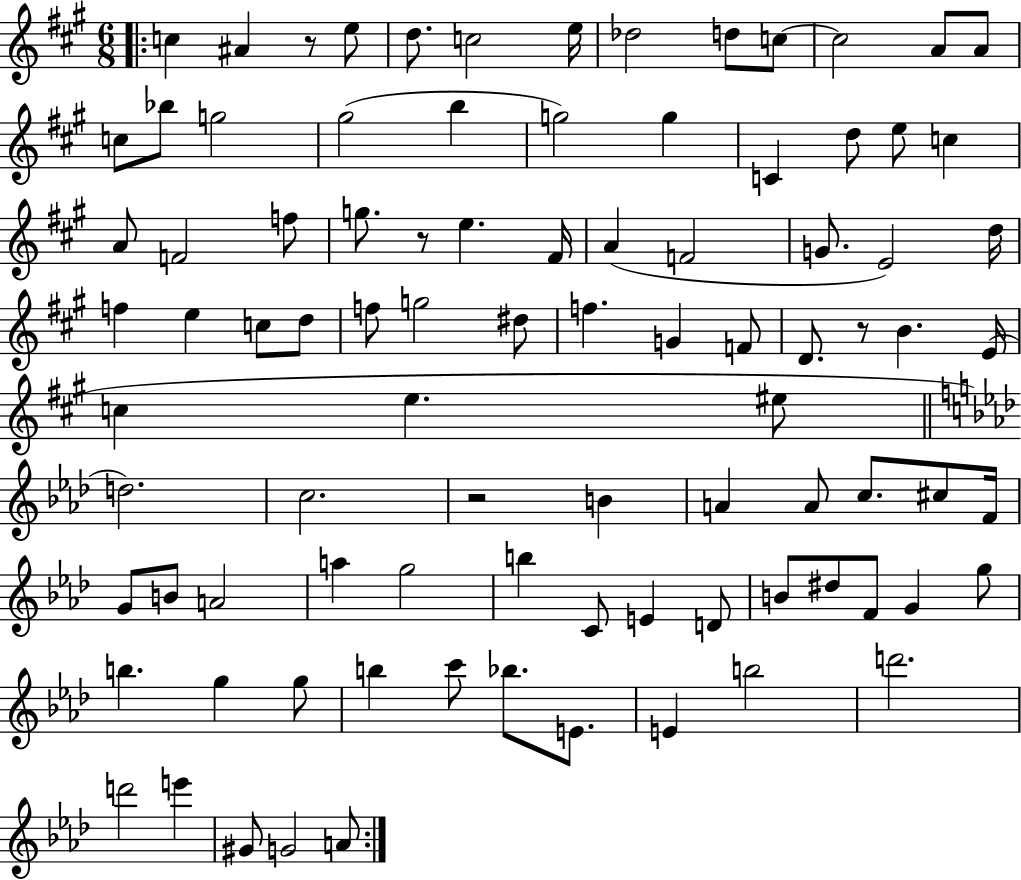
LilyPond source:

{
  \clef treble
  \numericTimeSignature
  \time 6/8
  \key a \major
  \repeat volta 2 { \bar ".|:" c''4 ais'4 r8 e''8 | d''8. c''2 e''16 | des''2 d''8 c''8~ | c''2 a'8 a'8 | \break c''8 bes''8 g''2 | gis''2( b''4 | g''2) g''4 | c'4 d''8 e''8 c''4 | \break a'8 f'2 f''8 | g''8. r8 e''4. fis'16 | a'4( f'2 | g'8. e'2) d''16 | \break f''4 e''4 c''8 d''8 | f''8 g''2 dis''8 | f''4. g'4 f'8 | d'8. r8 b'4. e'16( | \break c''4 e''4. eis''8 | \bar "||" \break \key aes \major d''2.) | c''2. | r2 b'4 | a'4 a'8 c''8. cis''8 f'16 | \break g'8 b'8 a'2 | a''4 g''2 | b''4 c'8 e'4 d'8 | b'8 dis''8 f'8 g'4 g''8 | \break b''4. g''4 g''8 | b''4 c'''8 bes''8. e'8. | e'4 b''2 | d'''2. | \break d'''2 e'''4 | gis'8 g'2 a'8 | }
}